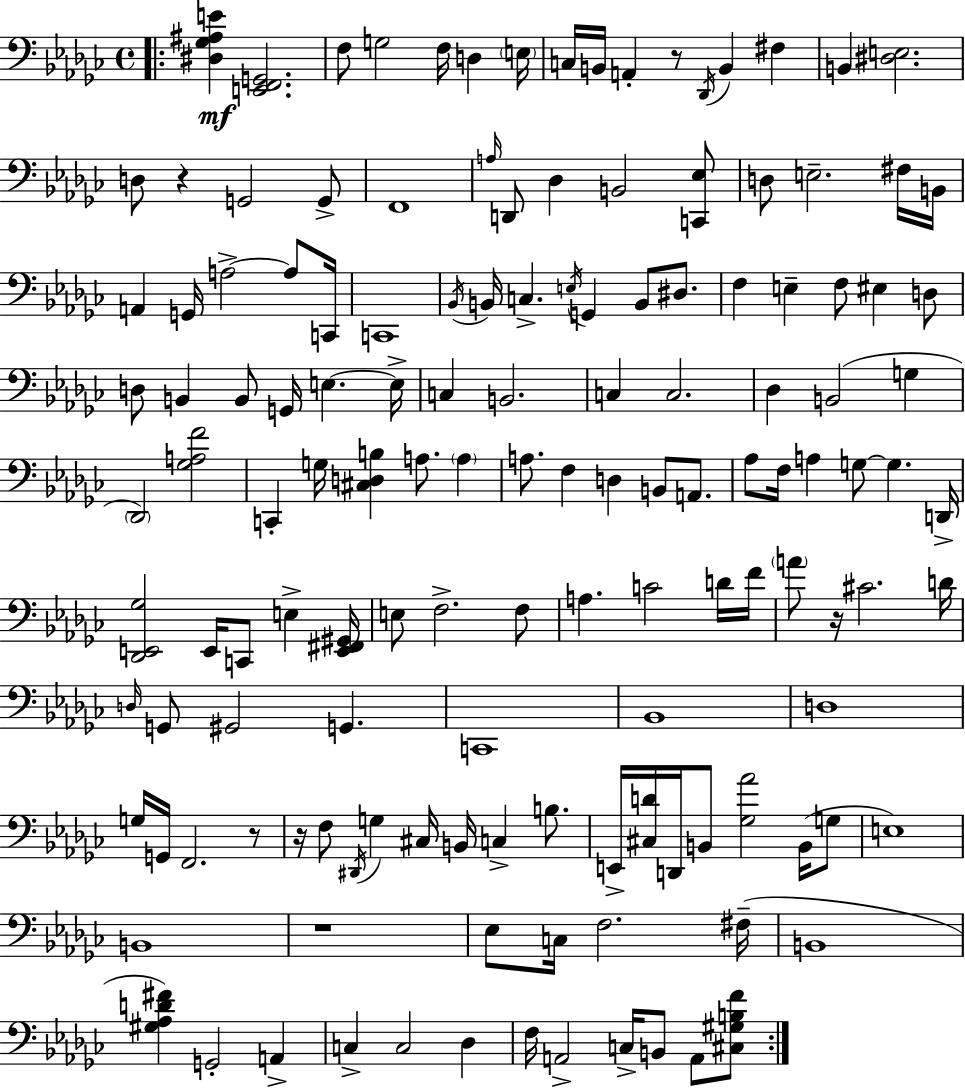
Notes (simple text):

[D#3,Gb3,A#3,E4]/q [E2,F2,G2]/h. F3/e G3/h F3/s D3/q E3/s C3/s B2/s A2/q R/e {Db2/s} B2/q F#3/q B2/q [D#3,E3]/h. D3/e R/q G2/h G2/e F2/w {A3/s} D2/e Db3/q B2/h [C2,Eb3]/e D3/e E3/h. F#3/s B2/s A2/q G2/s A3/h A3/e C2/s C2/w {Bb2/s} B2/s C3/q. {E3/s} G2/q B2/e D#3/e. F3/q E3/q F3/e E#3/q D3/e D3/e B2/q B2/e G2/s E3/q. E3/s C3/q B2/h. C3/q C3/h. Db3/q B2/h G3/q Db2/h [Gb3,A3,F4]/h C2/q G3/s [C#3,D3,B3]/q A3/e. A3/q A3/e. F3/q D3/q B2/e A2/e. Ab3/e F3/s A3/q G3/e G3/q. D2/s [Db2,E2,Gb3]/h E2/s C2/e E3/q [E2,F#2,G#2]/s E3/e F3/h. F3/e A3/q. C4/h D4/s F4/s A4/e R/s C#4/h. D4/s {D3/s} G2/e G#2/h G2/q. C2/w Bb2/w D3/w G3/s G2/s F2/h. R/e R/s F3/e {D#2/s} G3/q C#3/s B2/s C3/q B3/e. E2/s [C#3,D4]/s D2/s B2/e [Gb3,Ab4]/h B2/s G3/e E3/w B2/w R/w Eb3/e C3/s F3/h. F#3/s B2/w [G#3,Ab3,D4,F#4]/q G2/h A2/q C3/q C3/h Db3/q F3/s A2/h C3/s B2/e A2/e [C#3,G#3,B3,F4]/e